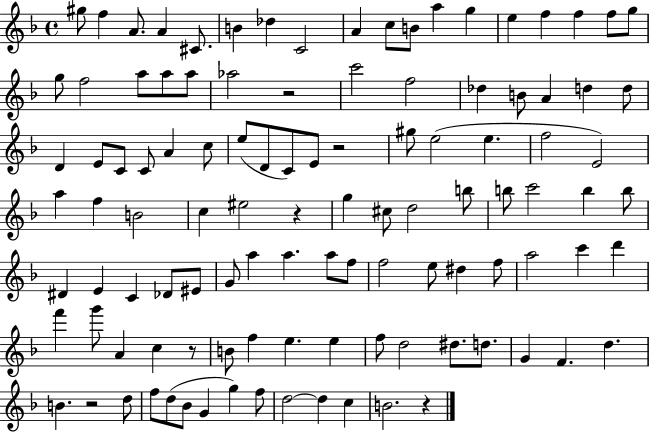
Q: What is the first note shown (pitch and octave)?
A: G#5